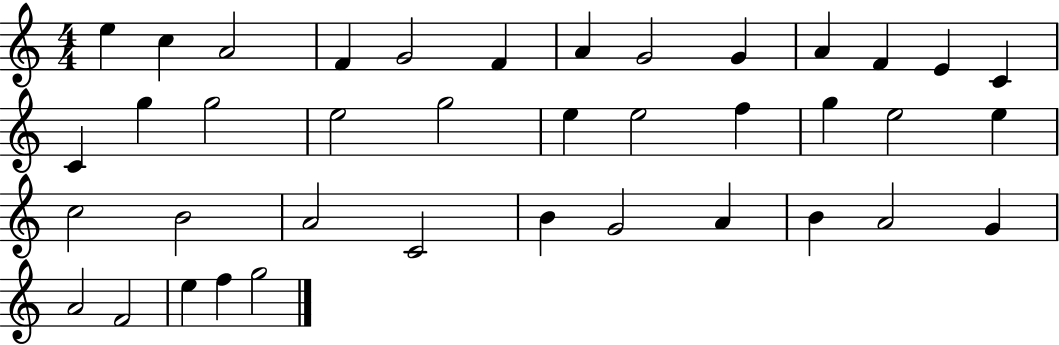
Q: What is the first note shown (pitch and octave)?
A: E5